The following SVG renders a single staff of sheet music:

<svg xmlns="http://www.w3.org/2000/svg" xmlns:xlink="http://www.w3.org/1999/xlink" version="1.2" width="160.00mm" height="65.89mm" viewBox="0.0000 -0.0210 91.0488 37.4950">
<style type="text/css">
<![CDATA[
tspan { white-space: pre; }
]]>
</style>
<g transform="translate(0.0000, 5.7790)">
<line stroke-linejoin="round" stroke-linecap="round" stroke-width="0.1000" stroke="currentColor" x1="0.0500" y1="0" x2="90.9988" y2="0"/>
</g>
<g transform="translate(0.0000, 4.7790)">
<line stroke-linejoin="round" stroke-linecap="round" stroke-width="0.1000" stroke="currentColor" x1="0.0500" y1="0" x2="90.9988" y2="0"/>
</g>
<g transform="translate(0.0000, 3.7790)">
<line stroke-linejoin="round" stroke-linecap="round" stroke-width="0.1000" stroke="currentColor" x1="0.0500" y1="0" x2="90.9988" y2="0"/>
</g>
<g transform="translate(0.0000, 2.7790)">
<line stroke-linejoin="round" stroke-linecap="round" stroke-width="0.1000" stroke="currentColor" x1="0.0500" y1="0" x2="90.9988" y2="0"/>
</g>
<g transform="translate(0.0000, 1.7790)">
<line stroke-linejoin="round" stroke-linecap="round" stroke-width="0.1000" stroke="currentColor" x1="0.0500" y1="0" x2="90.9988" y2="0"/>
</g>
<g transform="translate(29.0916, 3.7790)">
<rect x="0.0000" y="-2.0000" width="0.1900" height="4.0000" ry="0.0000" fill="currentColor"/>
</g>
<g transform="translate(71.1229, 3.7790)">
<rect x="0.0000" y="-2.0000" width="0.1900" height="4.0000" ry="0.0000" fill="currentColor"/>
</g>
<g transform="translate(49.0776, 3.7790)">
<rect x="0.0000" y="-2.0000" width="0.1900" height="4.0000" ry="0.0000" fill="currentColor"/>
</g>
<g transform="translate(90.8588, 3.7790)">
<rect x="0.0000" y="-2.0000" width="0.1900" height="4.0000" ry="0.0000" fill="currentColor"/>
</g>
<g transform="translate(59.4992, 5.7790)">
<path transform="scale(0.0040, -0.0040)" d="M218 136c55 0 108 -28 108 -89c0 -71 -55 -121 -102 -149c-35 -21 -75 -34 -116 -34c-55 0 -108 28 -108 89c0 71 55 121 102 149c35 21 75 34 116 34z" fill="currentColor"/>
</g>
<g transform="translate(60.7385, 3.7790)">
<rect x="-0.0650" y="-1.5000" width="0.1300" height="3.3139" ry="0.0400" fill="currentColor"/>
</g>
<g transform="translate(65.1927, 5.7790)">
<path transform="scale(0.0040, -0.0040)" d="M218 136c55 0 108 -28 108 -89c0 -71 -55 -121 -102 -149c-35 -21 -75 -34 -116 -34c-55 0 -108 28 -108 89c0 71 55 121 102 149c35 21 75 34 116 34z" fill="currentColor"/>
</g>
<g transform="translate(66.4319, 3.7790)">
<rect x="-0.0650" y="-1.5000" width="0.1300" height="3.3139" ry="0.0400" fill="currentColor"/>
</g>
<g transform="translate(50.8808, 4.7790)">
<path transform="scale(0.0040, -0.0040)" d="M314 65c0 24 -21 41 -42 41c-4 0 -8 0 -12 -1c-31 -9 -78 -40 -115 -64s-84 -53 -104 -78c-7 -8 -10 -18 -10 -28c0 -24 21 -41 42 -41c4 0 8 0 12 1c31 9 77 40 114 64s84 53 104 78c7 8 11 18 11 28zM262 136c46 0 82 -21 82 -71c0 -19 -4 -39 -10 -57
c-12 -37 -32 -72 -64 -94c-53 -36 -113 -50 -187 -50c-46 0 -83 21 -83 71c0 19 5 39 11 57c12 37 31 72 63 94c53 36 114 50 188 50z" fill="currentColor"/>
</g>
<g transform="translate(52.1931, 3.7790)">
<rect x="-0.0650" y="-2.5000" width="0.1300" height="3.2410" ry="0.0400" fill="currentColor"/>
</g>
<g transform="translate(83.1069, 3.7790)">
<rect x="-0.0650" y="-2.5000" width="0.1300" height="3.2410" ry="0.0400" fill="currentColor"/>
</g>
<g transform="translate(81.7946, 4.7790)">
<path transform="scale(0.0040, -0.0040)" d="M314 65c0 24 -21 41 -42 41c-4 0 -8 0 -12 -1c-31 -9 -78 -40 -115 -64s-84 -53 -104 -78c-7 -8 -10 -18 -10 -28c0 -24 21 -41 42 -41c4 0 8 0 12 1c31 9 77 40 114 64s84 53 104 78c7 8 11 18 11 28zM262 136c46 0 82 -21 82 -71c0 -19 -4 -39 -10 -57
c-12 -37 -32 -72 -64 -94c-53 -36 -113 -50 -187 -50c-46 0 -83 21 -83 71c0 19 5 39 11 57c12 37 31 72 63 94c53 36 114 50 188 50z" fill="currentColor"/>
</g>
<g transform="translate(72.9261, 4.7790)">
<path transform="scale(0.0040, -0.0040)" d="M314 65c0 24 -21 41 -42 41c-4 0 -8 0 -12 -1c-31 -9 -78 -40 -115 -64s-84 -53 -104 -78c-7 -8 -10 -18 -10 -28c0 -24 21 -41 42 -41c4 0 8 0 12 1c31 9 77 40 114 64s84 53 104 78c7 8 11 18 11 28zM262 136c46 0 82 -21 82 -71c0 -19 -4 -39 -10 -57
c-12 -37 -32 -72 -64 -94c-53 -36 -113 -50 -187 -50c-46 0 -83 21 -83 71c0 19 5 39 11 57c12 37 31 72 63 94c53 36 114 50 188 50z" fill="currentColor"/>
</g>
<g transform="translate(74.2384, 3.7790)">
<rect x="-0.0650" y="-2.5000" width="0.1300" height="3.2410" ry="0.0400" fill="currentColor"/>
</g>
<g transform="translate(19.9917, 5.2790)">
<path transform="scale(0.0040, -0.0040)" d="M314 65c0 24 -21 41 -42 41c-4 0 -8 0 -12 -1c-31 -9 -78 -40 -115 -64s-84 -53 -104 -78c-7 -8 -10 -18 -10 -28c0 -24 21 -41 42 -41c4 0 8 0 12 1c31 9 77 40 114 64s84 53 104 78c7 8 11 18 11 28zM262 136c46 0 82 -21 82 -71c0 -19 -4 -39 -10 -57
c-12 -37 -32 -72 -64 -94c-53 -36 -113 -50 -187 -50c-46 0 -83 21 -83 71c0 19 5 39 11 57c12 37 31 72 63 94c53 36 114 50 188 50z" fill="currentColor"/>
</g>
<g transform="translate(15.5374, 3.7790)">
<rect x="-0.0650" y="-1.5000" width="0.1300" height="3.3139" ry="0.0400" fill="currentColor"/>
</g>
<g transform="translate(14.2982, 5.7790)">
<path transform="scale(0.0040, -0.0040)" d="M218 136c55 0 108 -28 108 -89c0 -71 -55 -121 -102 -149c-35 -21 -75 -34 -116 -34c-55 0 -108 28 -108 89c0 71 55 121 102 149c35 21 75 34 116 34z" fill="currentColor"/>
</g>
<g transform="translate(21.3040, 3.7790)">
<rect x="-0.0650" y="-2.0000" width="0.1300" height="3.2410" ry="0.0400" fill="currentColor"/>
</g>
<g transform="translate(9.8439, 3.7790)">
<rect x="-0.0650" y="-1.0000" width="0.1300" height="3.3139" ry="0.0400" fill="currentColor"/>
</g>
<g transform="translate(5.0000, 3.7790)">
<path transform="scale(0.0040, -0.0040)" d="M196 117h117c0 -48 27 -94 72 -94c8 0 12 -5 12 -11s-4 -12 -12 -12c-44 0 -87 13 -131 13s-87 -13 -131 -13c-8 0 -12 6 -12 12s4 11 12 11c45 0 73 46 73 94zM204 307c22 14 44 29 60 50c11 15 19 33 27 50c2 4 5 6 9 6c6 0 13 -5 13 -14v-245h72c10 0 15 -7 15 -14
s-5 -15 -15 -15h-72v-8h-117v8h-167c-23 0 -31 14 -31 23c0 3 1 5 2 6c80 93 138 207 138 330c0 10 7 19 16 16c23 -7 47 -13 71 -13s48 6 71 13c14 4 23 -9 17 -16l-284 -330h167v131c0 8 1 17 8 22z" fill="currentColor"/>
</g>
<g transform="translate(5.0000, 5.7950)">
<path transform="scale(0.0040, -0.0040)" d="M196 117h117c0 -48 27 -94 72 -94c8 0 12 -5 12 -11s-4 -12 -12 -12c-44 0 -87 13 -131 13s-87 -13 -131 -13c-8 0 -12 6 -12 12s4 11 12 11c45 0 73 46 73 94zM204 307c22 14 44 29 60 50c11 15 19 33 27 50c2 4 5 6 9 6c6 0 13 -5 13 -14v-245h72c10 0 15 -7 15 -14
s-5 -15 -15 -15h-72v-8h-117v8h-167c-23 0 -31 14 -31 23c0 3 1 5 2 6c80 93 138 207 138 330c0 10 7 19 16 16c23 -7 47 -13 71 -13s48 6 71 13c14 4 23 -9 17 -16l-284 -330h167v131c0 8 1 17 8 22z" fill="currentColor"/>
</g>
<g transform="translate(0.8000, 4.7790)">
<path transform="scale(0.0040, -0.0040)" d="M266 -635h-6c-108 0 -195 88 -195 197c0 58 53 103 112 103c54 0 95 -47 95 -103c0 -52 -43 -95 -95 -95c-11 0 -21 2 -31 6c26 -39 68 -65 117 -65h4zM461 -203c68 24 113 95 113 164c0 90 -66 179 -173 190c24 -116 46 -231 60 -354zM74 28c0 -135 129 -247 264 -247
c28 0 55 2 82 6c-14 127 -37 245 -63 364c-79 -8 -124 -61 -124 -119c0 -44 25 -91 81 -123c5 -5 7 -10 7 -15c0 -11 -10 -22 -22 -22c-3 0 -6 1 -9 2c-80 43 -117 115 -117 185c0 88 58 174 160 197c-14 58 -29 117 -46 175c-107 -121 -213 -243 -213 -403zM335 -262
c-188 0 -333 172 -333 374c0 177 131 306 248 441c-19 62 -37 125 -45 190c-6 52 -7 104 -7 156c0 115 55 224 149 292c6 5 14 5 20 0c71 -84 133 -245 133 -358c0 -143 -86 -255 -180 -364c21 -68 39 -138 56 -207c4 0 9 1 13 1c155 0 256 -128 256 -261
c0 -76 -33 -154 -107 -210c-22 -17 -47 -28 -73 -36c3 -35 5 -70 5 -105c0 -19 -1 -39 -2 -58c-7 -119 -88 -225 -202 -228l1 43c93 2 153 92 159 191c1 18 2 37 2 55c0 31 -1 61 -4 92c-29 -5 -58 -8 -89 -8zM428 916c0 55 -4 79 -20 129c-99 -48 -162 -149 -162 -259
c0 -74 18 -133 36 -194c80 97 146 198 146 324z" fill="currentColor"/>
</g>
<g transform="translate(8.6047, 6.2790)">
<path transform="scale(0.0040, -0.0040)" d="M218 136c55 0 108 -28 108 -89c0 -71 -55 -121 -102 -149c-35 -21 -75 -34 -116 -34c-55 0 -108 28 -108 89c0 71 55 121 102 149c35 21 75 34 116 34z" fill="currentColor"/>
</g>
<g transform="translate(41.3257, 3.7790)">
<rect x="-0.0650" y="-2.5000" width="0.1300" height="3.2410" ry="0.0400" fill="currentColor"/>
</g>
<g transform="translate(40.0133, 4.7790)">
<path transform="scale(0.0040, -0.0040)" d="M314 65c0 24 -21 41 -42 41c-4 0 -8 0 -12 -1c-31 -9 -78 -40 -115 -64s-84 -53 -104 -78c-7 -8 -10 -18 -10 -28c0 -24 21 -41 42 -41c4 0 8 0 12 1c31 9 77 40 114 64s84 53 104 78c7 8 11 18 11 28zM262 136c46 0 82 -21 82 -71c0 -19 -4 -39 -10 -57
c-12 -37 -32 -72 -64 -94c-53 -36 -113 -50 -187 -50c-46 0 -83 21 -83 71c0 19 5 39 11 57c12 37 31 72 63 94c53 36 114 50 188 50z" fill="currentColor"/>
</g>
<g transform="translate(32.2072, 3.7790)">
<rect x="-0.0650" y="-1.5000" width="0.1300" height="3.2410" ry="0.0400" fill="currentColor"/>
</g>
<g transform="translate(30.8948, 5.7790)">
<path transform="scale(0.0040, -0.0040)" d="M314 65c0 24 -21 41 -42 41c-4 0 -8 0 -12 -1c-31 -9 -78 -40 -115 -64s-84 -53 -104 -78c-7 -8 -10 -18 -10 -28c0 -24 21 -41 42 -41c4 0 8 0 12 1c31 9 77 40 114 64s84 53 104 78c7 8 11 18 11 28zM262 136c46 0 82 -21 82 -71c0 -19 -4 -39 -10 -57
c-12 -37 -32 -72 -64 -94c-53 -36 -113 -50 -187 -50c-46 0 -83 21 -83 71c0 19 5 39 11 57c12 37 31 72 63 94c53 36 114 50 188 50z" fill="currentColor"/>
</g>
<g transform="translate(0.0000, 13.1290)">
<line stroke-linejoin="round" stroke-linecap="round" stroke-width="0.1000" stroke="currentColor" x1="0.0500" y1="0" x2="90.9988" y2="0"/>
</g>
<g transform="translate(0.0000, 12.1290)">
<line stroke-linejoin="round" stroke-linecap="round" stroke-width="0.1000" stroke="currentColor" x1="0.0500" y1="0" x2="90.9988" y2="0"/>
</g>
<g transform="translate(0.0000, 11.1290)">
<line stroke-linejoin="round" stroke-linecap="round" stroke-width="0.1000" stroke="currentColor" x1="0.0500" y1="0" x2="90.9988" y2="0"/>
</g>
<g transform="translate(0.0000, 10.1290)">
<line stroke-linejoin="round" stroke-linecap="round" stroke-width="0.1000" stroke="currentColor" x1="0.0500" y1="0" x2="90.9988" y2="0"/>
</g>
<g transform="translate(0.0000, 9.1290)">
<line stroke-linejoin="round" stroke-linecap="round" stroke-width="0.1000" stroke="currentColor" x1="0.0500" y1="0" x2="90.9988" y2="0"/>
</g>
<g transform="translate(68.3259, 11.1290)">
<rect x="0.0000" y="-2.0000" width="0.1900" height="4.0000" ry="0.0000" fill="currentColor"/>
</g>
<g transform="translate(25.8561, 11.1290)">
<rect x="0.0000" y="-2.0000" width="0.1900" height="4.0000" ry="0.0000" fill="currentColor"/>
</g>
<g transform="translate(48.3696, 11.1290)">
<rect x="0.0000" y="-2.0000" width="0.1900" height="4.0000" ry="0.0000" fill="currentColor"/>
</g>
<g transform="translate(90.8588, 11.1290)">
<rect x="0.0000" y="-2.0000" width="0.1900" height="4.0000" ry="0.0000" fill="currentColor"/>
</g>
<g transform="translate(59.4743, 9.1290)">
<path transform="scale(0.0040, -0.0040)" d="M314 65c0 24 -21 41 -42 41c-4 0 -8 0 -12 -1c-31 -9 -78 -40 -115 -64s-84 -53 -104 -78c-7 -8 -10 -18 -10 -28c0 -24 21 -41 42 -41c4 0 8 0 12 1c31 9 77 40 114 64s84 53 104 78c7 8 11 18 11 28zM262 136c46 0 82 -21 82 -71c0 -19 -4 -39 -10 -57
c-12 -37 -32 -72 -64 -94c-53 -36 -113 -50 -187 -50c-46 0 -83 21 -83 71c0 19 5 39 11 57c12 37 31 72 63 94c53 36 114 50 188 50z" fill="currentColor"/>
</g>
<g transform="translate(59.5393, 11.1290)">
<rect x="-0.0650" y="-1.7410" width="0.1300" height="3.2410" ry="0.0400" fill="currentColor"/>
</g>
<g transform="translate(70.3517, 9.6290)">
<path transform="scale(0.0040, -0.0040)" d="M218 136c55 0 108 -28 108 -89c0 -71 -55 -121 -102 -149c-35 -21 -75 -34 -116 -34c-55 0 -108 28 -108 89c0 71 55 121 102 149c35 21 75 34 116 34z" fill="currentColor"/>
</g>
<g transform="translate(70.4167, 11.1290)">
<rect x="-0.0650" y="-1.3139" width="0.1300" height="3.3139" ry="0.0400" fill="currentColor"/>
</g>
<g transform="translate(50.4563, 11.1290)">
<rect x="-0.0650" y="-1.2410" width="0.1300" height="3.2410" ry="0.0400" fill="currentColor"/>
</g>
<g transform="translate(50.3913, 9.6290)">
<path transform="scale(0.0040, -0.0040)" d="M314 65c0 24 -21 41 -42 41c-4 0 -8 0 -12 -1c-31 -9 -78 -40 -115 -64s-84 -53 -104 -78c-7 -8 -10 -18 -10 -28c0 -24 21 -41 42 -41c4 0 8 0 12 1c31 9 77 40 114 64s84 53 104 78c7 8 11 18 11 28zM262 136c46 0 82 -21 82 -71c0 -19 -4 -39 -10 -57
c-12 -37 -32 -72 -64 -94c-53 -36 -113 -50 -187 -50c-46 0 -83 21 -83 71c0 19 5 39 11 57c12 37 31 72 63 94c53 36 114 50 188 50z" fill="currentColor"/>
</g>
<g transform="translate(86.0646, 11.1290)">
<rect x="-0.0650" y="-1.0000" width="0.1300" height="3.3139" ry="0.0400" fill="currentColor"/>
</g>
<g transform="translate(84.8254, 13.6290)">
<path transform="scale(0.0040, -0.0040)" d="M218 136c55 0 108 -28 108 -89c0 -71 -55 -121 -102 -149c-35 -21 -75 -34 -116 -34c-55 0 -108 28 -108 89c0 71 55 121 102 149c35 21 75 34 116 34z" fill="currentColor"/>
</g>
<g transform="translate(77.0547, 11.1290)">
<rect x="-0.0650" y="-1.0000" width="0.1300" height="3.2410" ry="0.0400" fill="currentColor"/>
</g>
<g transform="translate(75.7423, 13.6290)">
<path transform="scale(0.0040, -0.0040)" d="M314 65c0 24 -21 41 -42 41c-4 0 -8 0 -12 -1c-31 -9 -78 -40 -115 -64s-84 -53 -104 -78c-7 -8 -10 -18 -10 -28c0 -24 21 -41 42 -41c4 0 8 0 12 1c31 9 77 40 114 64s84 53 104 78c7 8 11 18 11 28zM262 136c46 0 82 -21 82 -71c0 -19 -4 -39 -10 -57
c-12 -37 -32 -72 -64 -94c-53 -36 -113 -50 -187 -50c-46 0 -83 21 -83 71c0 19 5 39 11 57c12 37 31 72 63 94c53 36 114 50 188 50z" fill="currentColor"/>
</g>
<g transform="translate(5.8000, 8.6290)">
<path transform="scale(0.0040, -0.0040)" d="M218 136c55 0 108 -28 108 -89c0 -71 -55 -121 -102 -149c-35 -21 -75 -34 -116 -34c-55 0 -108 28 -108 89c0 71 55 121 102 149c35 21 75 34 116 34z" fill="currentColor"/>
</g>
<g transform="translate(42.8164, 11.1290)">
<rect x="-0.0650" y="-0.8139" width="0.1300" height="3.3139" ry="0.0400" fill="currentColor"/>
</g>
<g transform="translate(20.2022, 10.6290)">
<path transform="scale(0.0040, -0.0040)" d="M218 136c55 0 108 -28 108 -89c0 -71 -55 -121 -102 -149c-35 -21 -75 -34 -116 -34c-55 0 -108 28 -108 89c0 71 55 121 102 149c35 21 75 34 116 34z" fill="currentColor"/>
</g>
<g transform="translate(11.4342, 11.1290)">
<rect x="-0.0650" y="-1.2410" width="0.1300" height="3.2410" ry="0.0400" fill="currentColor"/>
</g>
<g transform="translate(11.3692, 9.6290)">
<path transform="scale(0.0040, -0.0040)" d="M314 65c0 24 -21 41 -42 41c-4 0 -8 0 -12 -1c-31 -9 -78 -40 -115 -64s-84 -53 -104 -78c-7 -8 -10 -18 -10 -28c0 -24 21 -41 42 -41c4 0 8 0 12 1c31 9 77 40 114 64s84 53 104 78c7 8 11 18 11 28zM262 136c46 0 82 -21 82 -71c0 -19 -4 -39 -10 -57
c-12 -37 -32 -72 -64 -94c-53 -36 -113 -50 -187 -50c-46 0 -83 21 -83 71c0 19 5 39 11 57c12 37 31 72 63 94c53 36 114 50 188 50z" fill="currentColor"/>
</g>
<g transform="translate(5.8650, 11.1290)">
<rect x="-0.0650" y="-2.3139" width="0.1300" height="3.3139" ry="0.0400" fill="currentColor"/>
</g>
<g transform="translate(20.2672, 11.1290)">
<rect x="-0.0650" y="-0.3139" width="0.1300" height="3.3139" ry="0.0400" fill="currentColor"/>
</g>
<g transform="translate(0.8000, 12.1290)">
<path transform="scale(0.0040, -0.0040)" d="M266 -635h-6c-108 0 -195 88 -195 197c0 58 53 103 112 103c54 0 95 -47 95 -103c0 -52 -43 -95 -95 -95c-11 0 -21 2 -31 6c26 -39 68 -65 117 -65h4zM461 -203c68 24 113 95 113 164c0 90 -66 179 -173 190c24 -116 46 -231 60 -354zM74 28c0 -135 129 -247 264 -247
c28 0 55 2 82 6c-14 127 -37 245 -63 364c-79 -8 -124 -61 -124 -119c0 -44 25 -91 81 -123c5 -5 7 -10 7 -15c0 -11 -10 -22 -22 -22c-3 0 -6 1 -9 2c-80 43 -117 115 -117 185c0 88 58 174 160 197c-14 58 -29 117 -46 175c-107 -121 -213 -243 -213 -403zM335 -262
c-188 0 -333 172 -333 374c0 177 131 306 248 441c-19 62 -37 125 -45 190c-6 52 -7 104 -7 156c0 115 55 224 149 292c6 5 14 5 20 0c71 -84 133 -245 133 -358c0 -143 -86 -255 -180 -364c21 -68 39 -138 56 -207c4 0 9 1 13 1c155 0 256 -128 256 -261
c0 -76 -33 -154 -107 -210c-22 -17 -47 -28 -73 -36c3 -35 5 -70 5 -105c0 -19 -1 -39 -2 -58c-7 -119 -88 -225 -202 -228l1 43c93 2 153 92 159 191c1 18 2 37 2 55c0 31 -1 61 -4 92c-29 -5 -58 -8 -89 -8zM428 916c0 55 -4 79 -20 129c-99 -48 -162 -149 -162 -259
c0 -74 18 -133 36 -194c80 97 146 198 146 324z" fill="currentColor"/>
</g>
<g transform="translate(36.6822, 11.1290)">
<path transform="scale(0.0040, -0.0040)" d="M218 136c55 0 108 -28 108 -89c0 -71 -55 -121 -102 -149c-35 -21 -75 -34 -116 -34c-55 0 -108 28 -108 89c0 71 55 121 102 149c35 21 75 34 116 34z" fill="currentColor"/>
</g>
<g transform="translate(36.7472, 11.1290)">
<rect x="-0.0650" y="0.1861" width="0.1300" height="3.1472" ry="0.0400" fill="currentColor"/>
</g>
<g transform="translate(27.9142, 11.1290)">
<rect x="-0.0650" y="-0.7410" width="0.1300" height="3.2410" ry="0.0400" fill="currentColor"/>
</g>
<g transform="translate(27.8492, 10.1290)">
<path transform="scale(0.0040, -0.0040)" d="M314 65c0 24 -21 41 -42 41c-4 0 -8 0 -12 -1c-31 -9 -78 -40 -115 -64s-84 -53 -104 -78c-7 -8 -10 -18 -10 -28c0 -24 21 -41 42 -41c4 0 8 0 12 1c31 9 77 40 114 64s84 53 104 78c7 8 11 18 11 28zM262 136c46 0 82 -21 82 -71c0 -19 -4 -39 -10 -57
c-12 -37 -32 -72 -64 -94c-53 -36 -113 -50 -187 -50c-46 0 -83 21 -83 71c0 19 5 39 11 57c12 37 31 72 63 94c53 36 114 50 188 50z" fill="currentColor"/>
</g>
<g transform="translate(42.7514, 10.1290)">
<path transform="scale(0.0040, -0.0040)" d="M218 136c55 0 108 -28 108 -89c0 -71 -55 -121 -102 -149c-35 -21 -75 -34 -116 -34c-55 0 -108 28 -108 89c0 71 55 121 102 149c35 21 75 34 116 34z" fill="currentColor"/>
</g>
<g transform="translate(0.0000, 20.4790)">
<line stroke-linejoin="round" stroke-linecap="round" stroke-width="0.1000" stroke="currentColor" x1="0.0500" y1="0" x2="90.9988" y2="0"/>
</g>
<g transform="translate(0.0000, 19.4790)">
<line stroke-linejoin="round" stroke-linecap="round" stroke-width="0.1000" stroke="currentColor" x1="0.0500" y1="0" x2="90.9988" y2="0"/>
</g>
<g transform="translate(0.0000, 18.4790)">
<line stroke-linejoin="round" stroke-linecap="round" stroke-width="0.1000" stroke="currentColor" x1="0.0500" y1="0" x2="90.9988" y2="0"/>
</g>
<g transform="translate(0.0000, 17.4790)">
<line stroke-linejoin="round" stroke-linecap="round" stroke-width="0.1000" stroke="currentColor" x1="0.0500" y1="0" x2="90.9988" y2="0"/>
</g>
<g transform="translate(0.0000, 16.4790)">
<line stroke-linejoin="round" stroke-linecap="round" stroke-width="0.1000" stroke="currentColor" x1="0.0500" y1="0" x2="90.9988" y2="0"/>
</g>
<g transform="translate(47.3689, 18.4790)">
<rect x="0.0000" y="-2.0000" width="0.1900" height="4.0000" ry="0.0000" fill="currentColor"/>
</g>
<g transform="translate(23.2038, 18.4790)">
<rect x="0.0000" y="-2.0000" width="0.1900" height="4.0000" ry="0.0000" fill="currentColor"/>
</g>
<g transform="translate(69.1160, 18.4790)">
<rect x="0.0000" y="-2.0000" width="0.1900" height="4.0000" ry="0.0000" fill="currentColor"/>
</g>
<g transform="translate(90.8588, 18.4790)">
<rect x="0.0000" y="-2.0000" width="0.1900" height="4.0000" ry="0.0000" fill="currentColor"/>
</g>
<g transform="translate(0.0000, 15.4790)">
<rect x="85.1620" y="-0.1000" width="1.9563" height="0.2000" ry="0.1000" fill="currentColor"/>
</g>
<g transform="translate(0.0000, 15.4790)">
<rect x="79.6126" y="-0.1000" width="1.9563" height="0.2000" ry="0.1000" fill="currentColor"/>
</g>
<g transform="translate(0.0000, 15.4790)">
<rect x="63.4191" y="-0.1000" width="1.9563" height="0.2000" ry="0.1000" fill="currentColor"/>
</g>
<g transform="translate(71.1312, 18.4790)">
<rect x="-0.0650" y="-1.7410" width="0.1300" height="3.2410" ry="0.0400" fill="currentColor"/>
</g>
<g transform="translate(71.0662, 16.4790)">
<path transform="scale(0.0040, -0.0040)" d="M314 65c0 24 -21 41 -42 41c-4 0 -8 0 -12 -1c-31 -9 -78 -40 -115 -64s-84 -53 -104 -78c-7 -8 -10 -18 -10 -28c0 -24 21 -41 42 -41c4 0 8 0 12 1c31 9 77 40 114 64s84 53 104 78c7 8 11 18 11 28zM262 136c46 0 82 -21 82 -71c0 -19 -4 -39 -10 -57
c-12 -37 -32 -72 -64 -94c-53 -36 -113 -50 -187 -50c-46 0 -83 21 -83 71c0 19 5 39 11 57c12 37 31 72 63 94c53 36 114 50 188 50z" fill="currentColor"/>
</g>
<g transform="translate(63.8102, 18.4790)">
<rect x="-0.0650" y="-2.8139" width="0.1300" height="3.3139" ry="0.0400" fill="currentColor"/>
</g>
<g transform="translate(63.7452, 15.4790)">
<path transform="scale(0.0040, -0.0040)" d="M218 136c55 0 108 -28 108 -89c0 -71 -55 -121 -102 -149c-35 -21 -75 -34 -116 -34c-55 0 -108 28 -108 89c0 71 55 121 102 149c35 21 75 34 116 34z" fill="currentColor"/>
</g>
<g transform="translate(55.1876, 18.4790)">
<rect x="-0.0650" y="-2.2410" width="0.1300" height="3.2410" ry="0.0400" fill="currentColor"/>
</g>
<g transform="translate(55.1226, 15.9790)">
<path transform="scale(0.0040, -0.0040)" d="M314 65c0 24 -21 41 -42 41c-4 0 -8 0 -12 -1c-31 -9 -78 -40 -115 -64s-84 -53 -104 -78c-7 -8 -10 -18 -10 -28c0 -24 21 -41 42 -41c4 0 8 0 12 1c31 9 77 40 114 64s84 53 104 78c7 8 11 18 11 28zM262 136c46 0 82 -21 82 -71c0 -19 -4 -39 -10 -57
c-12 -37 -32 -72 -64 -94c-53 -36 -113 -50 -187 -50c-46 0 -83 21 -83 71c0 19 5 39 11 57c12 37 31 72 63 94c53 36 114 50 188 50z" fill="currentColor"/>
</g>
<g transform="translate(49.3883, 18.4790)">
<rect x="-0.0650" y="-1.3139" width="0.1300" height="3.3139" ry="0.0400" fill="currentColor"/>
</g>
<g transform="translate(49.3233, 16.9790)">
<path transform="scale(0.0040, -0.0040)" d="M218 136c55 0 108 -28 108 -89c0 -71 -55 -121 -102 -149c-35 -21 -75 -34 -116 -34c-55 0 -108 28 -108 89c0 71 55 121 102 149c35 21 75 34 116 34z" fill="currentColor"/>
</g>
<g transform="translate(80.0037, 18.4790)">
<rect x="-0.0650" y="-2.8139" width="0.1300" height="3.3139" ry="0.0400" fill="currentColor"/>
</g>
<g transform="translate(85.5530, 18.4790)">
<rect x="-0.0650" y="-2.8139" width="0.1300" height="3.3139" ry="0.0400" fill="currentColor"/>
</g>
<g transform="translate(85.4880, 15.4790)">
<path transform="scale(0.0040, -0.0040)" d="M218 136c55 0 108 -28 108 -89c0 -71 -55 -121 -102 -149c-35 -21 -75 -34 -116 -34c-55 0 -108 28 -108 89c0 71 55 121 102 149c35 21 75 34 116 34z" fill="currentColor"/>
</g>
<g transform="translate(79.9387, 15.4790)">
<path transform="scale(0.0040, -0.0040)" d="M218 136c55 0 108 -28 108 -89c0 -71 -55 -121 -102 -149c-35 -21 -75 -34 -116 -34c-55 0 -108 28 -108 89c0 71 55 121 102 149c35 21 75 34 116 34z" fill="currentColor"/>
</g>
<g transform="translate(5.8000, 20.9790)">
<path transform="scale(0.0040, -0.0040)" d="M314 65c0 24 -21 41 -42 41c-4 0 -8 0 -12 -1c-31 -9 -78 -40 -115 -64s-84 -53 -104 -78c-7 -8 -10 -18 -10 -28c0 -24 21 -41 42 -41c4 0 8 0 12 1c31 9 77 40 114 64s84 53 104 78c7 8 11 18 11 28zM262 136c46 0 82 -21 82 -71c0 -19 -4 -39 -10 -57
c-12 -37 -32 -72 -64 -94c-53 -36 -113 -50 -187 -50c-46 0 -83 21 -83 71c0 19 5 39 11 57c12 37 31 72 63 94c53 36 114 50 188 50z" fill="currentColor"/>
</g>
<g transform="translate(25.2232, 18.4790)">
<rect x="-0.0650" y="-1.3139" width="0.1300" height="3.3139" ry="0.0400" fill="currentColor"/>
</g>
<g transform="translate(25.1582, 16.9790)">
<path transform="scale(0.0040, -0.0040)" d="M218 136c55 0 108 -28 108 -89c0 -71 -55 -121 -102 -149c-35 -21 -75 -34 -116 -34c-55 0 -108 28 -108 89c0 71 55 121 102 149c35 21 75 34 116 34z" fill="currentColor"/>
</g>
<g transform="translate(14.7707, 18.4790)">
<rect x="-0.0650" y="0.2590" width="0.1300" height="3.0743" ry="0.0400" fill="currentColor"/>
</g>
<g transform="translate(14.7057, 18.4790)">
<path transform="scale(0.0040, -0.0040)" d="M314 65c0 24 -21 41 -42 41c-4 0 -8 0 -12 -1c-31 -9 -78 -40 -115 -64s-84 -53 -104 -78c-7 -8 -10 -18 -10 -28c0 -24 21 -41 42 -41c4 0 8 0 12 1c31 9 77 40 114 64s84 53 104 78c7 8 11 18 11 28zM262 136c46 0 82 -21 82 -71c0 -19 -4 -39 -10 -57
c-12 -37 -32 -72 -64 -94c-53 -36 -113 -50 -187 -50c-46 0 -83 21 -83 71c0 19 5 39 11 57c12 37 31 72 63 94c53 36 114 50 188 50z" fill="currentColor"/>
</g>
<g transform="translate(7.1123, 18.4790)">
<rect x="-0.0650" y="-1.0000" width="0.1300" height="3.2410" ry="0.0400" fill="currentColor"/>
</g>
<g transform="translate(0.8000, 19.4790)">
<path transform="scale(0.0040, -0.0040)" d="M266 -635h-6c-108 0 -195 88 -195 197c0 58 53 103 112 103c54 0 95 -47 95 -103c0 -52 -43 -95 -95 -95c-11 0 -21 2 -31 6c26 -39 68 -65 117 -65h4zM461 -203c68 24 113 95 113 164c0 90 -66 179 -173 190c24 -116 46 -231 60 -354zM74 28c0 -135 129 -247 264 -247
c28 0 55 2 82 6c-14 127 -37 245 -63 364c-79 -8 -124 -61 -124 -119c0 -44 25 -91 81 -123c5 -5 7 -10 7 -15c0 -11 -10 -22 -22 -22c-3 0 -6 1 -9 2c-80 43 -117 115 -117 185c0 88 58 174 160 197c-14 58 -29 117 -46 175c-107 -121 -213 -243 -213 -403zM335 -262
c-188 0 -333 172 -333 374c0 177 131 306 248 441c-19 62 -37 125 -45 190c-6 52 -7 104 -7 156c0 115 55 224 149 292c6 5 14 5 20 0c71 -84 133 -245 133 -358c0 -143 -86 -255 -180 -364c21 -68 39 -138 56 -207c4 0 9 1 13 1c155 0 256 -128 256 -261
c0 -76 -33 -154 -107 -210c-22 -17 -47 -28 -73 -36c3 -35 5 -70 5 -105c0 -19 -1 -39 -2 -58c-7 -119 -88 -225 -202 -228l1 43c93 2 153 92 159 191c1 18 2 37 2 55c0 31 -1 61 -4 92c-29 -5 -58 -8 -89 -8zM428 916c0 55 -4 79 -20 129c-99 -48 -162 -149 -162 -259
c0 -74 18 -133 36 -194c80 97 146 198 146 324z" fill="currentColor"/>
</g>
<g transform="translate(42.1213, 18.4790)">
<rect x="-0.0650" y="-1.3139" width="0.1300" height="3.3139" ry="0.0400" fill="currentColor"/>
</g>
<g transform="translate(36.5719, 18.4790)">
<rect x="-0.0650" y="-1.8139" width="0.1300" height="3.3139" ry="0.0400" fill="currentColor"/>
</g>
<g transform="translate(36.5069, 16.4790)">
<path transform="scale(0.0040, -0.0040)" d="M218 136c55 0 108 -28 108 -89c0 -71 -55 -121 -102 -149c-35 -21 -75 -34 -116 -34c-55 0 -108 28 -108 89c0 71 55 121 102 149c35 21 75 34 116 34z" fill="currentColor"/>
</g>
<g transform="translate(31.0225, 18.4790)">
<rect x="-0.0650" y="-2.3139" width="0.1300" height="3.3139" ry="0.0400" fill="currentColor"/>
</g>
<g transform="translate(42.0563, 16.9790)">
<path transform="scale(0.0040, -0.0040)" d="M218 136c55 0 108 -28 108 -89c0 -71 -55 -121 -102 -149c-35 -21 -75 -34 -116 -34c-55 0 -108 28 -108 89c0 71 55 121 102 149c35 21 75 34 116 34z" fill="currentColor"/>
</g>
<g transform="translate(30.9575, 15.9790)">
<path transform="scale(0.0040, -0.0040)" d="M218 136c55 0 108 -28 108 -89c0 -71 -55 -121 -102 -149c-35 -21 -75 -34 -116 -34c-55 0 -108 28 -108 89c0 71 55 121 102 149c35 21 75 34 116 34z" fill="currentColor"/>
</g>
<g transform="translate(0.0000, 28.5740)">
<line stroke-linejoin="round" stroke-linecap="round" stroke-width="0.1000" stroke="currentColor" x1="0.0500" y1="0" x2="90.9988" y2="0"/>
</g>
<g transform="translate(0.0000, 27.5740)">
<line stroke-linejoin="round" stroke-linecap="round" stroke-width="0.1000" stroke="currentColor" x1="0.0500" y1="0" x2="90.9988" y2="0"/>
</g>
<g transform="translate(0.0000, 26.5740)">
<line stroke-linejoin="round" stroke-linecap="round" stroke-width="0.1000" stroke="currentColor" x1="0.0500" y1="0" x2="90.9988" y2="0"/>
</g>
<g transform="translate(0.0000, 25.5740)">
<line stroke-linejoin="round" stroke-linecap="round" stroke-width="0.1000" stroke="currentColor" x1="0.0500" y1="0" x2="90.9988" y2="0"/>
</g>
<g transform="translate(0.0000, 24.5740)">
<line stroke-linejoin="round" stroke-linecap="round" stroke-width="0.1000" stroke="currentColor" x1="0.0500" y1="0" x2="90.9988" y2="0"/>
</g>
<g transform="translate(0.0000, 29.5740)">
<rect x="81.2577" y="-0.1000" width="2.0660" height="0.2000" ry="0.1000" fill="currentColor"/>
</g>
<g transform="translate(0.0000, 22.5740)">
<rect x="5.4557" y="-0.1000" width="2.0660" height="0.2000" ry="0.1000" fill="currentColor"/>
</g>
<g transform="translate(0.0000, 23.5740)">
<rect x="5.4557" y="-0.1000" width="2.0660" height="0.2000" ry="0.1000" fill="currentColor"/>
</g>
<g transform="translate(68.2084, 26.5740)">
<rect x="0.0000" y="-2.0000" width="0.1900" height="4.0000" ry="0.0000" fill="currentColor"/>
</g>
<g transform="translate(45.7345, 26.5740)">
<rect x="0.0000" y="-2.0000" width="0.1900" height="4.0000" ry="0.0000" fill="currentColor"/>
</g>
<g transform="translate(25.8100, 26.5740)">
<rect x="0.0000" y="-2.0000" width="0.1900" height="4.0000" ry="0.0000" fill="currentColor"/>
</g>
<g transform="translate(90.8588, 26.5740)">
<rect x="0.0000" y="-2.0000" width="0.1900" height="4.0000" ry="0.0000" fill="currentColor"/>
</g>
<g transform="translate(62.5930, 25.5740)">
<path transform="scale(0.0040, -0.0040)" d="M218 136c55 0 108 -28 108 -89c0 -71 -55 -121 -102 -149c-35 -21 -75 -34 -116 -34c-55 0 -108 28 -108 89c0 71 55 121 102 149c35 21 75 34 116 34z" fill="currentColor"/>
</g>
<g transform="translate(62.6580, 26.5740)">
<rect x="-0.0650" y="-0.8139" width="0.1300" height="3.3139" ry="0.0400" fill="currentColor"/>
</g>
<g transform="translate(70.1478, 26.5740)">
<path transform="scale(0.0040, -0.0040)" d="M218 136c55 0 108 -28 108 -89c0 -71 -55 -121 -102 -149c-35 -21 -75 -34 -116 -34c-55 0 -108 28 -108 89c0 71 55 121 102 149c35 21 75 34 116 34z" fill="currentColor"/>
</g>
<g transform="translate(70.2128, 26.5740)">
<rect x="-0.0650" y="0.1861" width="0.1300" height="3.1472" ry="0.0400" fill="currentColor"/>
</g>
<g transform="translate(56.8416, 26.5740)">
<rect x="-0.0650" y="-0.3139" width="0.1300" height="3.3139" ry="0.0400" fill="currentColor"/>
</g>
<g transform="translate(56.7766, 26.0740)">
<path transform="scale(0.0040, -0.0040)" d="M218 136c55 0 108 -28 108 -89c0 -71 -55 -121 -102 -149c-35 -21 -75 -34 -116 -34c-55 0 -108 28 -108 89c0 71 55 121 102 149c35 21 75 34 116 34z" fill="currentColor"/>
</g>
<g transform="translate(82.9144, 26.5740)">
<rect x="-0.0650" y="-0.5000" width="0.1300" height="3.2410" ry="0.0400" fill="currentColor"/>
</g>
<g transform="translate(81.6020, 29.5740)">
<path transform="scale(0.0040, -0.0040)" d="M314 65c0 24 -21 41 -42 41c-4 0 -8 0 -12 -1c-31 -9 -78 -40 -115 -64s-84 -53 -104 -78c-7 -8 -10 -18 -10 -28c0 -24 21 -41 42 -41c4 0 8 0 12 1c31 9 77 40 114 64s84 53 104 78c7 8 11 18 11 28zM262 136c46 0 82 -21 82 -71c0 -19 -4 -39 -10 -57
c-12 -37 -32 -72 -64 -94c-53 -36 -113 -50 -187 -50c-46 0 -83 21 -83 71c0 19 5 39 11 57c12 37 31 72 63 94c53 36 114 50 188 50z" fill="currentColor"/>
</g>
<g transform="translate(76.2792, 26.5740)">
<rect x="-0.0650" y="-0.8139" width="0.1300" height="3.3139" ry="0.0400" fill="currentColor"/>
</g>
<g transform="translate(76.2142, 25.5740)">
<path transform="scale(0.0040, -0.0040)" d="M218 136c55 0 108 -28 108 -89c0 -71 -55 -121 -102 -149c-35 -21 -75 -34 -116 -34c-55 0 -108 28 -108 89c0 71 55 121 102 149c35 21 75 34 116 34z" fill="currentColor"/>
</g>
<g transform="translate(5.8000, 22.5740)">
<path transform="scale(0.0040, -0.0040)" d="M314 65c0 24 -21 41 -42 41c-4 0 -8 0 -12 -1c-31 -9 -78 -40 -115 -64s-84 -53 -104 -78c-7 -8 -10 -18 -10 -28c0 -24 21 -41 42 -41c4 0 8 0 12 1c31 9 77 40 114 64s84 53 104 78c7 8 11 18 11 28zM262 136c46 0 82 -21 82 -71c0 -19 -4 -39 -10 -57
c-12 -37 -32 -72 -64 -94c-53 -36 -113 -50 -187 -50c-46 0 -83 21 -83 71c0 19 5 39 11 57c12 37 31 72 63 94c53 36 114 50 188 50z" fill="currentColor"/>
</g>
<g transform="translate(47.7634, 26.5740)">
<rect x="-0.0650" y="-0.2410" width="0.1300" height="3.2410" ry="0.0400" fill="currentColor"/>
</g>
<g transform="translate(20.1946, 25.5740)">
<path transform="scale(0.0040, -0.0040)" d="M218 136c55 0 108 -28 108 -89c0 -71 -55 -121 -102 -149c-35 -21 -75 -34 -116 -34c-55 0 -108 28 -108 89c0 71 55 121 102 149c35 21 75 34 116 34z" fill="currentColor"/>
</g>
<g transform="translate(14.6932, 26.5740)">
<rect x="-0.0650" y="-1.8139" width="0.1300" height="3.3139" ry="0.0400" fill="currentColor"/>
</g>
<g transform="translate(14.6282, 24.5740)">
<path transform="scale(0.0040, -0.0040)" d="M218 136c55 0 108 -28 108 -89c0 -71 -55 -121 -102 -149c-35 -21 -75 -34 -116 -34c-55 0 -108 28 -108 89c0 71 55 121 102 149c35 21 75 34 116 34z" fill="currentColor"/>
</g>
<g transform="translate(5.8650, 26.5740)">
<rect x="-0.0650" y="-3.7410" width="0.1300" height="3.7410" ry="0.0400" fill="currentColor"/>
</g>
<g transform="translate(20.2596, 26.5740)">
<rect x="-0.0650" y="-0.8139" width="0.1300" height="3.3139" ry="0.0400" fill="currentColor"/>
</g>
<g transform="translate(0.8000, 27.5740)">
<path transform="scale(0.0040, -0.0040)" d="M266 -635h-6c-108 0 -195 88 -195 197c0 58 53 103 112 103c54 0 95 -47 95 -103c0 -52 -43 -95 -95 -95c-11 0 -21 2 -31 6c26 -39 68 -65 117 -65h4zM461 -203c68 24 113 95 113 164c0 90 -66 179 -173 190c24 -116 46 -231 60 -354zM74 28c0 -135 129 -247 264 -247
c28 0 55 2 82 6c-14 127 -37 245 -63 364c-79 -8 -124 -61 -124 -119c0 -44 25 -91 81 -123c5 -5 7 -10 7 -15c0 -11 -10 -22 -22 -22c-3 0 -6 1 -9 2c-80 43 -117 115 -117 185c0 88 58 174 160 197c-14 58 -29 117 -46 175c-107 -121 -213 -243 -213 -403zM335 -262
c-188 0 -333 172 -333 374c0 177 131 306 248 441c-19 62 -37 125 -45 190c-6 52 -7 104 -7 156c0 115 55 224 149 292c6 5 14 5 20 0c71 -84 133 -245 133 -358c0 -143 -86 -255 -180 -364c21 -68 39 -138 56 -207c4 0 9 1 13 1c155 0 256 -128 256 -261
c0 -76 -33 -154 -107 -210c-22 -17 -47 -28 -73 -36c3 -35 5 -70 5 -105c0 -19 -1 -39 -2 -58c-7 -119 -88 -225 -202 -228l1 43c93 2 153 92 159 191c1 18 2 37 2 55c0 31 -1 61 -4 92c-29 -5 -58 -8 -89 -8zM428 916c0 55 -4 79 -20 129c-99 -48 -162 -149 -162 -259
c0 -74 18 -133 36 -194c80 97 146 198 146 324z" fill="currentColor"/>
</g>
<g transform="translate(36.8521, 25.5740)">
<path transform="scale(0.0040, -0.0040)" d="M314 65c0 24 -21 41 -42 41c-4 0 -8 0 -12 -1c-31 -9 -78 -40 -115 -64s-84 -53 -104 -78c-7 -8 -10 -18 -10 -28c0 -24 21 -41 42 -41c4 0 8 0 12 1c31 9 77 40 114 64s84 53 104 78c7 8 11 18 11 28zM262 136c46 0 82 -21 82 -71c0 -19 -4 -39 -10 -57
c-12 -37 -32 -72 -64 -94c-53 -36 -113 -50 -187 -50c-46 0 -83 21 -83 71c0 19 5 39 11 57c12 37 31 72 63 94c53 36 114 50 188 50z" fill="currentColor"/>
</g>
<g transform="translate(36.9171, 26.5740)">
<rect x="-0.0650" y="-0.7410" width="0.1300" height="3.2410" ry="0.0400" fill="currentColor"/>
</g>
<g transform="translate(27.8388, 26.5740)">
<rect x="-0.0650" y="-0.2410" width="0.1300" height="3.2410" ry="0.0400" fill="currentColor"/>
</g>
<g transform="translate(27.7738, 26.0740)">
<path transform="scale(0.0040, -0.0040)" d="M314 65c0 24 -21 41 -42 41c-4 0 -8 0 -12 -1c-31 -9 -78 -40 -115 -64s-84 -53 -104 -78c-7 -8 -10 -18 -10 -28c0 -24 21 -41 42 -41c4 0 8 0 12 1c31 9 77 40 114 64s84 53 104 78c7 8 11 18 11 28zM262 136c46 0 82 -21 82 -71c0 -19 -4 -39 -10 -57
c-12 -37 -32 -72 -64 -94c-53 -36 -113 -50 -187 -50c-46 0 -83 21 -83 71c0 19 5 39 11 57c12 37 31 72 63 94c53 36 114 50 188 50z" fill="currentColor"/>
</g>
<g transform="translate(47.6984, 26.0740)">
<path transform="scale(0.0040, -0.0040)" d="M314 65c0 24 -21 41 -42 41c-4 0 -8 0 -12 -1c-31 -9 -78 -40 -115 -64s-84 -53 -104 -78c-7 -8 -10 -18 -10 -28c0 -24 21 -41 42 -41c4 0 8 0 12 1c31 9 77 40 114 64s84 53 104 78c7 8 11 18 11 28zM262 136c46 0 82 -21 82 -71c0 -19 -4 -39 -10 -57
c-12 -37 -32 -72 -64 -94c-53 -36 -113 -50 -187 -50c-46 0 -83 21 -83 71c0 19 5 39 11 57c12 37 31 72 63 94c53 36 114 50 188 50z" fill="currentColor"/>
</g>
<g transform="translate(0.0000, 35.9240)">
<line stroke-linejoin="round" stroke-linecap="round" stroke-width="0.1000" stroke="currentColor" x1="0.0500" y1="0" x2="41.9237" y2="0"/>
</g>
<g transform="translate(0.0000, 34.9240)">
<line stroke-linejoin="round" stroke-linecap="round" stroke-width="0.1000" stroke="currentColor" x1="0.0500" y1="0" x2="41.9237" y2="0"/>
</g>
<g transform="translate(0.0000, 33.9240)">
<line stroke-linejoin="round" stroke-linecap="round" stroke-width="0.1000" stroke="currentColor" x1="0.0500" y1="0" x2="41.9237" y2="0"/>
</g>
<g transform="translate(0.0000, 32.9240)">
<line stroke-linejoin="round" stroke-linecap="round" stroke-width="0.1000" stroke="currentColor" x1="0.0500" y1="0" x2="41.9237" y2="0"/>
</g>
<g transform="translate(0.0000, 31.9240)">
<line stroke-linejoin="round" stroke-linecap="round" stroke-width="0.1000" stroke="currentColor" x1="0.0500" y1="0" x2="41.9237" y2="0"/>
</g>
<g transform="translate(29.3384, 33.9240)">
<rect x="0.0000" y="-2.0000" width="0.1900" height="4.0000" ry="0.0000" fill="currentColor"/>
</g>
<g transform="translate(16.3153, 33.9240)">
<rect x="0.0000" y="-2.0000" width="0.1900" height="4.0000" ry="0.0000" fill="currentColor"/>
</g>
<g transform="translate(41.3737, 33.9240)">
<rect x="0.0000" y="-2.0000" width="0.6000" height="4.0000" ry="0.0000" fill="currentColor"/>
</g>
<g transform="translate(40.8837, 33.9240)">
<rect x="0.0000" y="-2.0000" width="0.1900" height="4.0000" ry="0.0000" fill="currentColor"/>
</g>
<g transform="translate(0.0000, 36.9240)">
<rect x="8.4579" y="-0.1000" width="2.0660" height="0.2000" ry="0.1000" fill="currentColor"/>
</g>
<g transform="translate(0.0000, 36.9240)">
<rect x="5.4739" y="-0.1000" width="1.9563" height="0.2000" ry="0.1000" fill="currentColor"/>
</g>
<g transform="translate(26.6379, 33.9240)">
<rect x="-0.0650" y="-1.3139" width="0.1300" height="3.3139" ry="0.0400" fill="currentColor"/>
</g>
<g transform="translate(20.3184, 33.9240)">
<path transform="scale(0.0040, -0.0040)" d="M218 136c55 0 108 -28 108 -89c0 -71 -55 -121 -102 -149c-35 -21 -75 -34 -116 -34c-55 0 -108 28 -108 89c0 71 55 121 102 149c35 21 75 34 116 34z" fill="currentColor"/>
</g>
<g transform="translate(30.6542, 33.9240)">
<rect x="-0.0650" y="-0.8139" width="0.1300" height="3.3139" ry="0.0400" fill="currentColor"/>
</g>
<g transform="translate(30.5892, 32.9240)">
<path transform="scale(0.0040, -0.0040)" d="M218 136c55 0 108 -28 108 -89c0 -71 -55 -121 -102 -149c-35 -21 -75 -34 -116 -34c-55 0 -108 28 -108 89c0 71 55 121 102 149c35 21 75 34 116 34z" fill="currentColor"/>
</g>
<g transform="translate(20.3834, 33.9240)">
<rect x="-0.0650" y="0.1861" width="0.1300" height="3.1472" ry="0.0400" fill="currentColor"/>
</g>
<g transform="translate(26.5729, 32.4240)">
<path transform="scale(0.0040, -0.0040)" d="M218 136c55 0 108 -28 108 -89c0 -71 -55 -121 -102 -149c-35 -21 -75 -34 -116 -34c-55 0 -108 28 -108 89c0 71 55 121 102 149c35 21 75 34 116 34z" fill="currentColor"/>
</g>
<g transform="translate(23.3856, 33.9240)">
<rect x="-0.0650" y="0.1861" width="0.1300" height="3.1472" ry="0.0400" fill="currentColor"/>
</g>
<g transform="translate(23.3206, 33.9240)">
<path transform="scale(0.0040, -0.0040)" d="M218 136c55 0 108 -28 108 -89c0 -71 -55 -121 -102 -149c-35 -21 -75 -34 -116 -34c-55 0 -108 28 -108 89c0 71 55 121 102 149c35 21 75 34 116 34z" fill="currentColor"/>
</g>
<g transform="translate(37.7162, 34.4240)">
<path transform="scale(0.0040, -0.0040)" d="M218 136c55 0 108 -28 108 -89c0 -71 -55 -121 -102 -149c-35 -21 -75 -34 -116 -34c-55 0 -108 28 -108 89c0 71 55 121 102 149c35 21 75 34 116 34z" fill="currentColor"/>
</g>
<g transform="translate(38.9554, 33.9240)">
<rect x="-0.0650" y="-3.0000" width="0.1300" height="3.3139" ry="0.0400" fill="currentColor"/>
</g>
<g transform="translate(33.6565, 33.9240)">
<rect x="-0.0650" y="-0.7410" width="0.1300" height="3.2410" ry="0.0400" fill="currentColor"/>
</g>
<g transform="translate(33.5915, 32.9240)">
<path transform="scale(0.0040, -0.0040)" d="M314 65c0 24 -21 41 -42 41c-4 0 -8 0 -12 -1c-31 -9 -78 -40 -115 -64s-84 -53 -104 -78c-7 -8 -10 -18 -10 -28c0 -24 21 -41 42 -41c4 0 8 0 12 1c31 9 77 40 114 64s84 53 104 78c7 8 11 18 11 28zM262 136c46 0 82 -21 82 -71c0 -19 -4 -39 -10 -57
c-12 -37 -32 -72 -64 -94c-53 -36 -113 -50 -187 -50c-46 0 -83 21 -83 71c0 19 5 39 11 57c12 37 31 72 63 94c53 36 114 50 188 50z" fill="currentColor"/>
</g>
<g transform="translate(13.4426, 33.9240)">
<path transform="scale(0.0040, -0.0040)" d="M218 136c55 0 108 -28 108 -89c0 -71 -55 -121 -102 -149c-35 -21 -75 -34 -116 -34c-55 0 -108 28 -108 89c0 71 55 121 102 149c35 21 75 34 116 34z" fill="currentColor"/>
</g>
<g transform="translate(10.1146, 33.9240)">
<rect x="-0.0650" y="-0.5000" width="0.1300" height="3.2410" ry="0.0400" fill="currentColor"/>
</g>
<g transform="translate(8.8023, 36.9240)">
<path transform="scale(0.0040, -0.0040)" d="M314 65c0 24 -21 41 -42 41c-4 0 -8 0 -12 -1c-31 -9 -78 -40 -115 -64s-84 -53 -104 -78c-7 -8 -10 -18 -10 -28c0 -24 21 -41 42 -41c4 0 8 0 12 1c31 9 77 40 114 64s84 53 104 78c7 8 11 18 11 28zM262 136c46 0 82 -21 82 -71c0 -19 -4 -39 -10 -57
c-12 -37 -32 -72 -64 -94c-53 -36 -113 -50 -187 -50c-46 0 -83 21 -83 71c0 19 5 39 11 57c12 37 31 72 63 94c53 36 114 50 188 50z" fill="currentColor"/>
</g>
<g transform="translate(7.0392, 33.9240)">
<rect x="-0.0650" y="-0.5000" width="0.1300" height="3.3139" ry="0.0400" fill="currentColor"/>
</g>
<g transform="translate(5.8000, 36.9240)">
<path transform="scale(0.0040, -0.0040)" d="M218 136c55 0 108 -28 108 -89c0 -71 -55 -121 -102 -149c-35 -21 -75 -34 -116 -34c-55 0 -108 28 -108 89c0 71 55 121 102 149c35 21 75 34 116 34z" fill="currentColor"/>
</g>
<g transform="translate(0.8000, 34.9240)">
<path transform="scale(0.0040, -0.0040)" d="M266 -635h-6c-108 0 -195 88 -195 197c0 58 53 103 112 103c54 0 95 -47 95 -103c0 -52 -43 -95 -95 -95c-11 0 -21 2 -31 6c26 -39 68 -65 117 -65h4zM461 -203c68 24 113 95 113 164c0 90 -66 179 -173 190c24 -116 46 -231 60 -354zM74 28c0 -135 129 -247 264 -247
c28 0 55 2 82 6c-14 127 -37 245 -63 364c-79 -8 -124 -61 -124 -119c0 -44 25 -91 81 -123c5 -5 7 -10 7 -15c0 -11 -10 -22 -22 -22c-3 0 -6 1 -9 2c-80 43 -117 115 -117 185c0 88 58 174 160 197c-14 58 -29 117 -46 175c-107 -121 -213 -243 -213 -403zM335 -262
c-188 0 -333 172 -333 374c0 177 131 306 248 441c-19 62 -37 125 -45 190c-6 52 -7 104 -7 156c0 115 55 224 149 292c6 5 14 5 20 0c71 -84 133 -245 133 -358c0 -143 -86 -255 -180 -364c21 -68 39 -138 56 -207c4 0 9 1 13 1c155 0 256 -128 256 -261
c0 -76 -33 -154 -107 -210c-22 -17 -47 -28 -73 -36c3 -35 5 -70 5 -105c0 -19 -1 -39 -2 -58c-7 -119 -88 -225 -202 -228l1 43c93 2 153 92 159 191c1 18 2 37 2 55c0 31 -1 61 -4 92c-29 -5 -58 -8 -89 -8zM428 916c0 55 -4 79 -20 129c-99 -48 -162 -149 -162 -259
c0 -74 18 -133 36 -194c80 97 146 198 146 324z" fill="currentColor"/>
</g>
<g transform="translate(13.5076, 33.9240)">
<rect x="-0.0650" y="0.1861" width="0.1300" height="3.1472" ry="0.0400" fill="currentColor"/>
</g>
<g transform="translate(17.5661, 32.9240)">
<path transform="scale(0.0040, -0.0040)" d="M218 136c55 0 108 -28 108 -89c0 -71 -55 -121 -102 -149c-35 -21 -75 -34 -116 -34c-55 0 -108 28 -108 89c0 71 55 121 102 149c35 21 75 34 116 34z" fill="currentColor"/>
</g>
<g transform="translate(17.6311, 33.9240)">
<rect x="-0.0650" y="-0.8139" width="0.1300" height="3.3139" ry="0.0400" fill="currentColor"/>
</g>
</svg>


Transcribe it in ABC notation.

X:1
T:
M:4/4
L:1/8
K:C
D2 E2 F4 | E4 G4 | G4 E2 E2 | G4 G4 |
g2 e4 c2 | d4 B2 d2 | e4 f4 | e2 D4 D2 |
D4 B4 | e2 g2 f2 e2 | e2 g4 a2 | f4 a2 a2 |
c'4 f2 d2 | c4 d4 | c4 c2 d2 | B2 d2 C4 |
C2 C4 B2 | d2 B2 B2 e2 | d2 d4 A2 |]